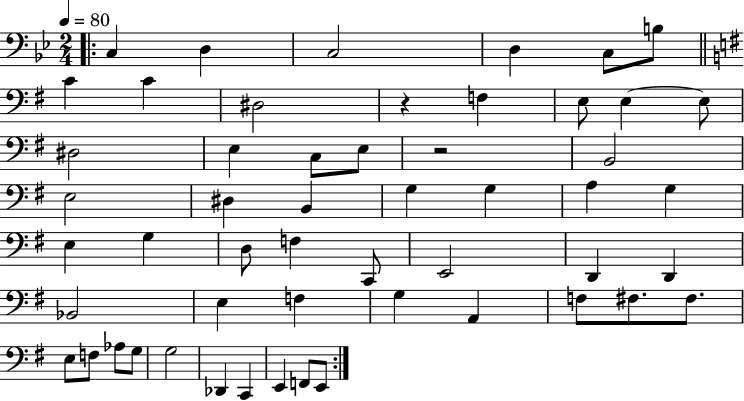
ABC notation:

X:1
T:
M:2/4
L:1/8
Q:1/4=80
K:Bb clef=bass
|: C,2 D,2 | C,4 | D,2 C, =B, ||
K:G clef=bass
C2 C2 | ^D,4 | z2 =F,2 | E, E,2- E, |
^D,4 | E,2 C, E, | z4 | B,,4 |
E,4 | ^D,2 B,,2 | G,2 G,2 | A,2 G,2 |
E,2 G,2 | D, =F,2 C,, | E,,4 | D,,2 D,,2 |
_B,,4 | E,2 =F,2 | G,2 A,,2 | =F, ^F,3/2 ^F,3/2 |
E, =F, _A, G, | G,4 | _D,,2 C,,2 | E,,2 =F,, E,, :|